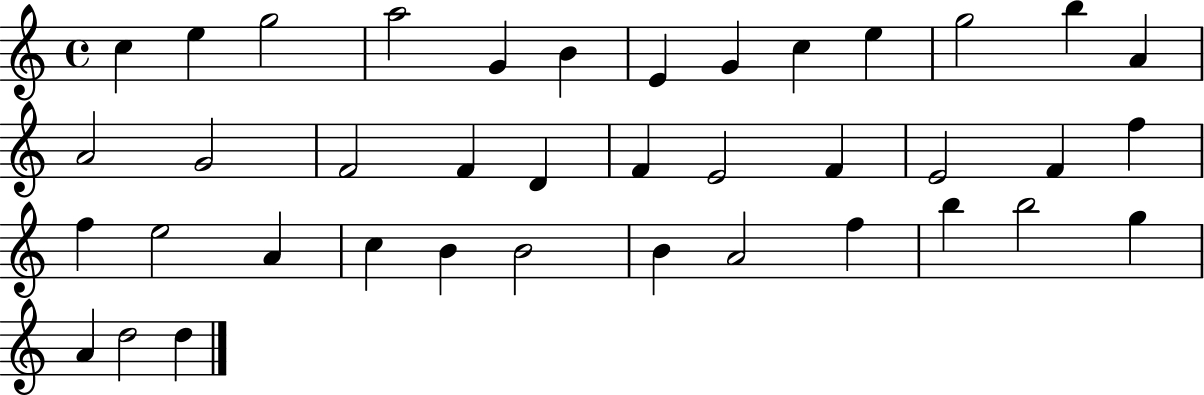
{
  \clef treble
  \time 4/4
  \defaultTimeSignature
  \key c \major
  c''4 e''4 g''2 | a''2 g'4 b'4 | e'4 g'4 c''4 e''4 | g''2 b''4 a'4 | \break a'2 g'2 | f'2 f'4 d'4 | f'4 e'2 f'4 | e'2 f'4 f''4 | \break f''4 e''2 a'4 | c''4 b'4 b'2 | b'4 a'2 f''4 | b''4 b''2 g''4 | \break a'4 d''2 d''4 | \bar "|."
}